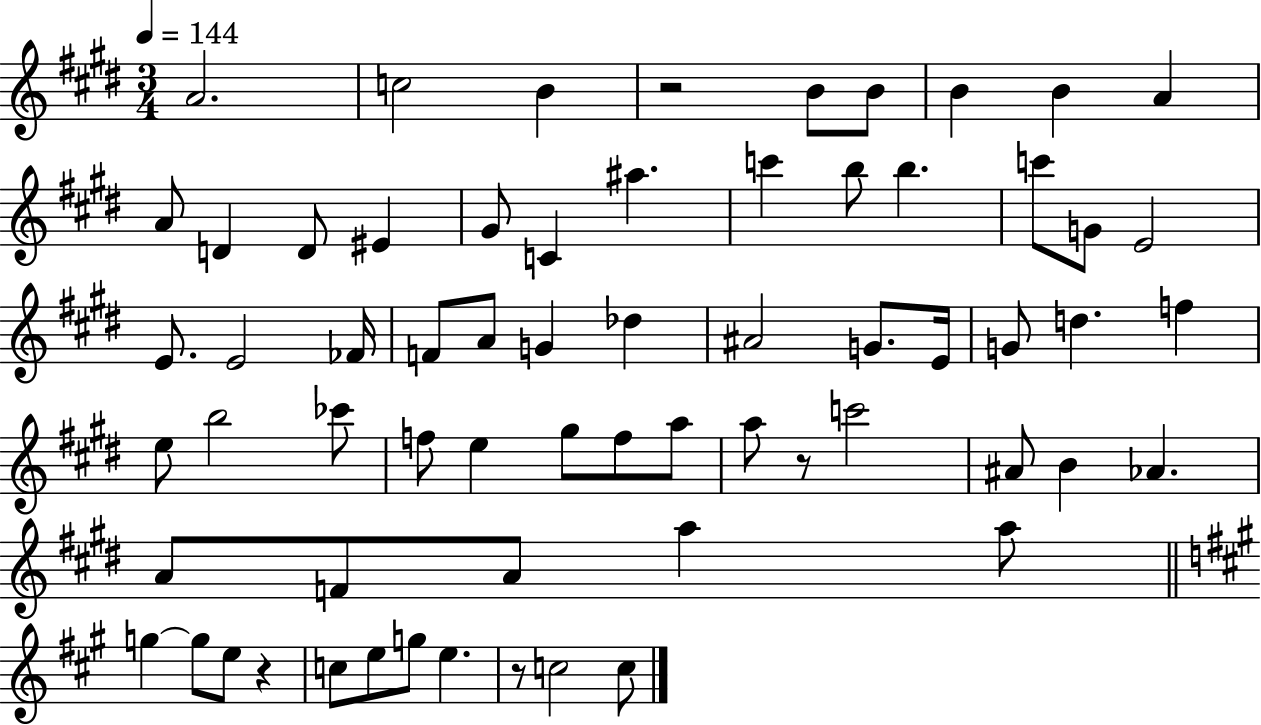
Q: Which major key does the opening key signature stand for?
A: E major